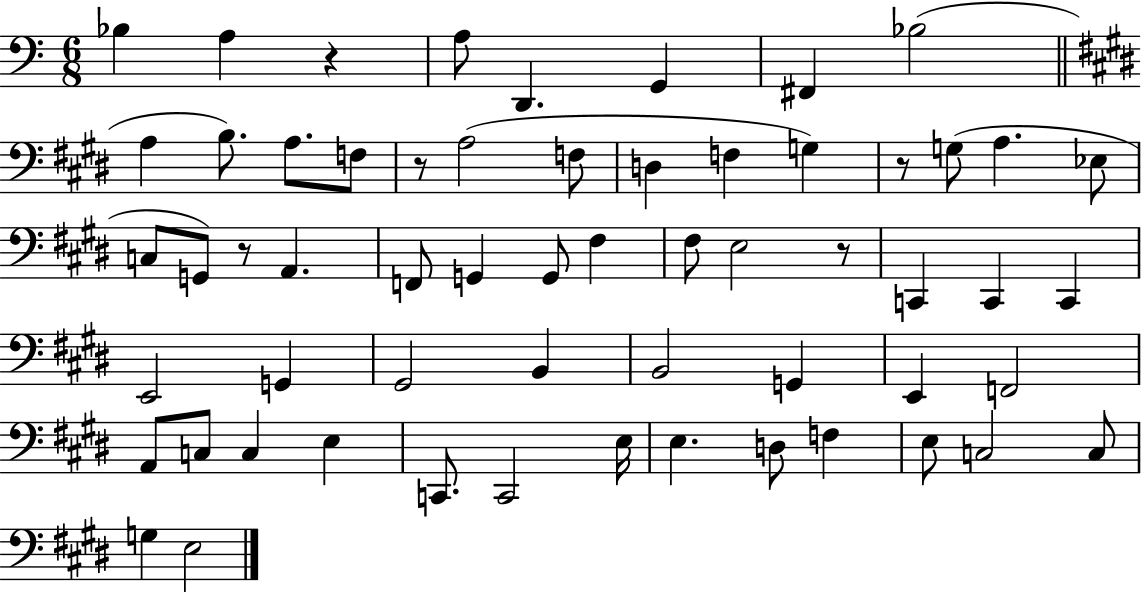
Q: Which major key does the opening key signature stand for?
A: C major